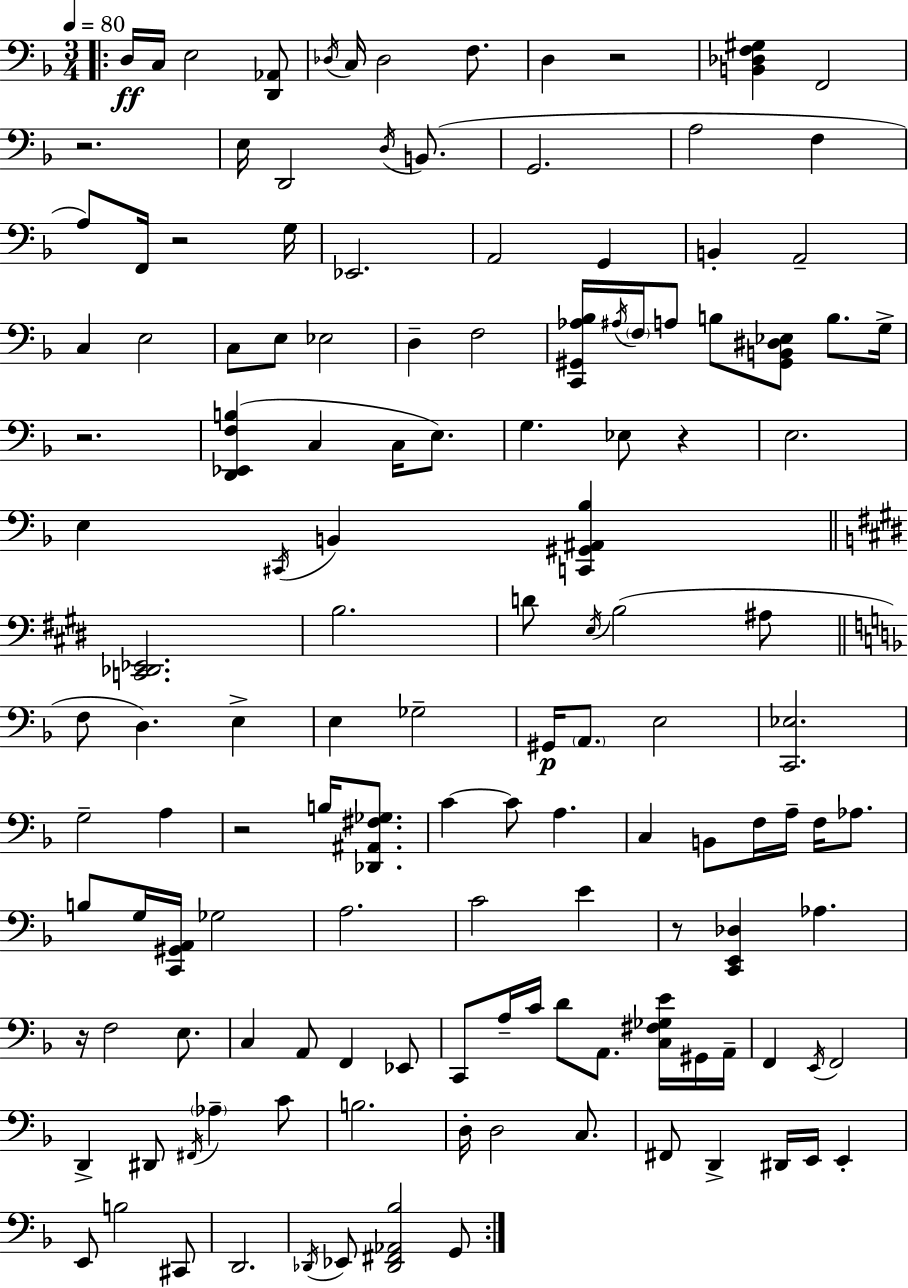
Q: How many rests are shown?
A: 8